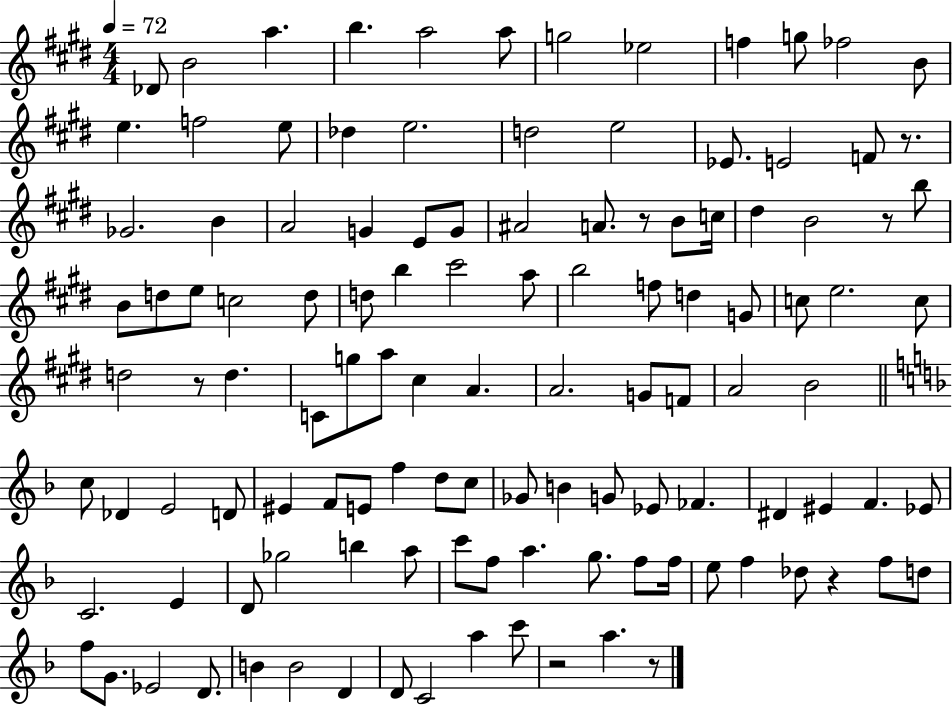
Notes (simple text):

Db4/e B4/h A5/q. B5/q. A5/h A5/e G5/h Eb5/h F5/q G5/e Fb5/h B4/e E5/q. F5/h E5/e Db5/q E5/h. D5/h E5/h Eb4/e. E4/h F4/e R/e. Gb4/h. B4/q A4/h G4/q E4/e G4/e A#4/h A4/e. R/e B4/e C5/s D#5/q B4/h R/e B5/e B4/e D5/e E5/e C5/h D5/e D5/e B5/q C#6/h A5/e B5/h F5/e D5/q G4/e C5/e E5/h. C5/e D5/h R/e D5/q. C4/e G5/e A5/e C#5/q A4/q. A4/h. G4/e F4/e A4/h B4/h C5/e Db4/q E4/h D4/e E#4/q F4/e E4/e F5/q D5/e C5/e Gb4/e B4/q G4/e Eb4/e Fb4/q. D#4/q E#4/q F4/q. Eb4/e C4/h. E4/q D4/e Gb5/h B5/q A5/e C6/e F5/e A5/q. G5/e. F5/e F5/s E5/e F5/q Db5/e R/q F5/e D5/e F5/e G4/e. Eb4/h D4/e. B4/q B4/h D4/q D4/e C4/h A5/q C6/e R/h A5/q. R/e